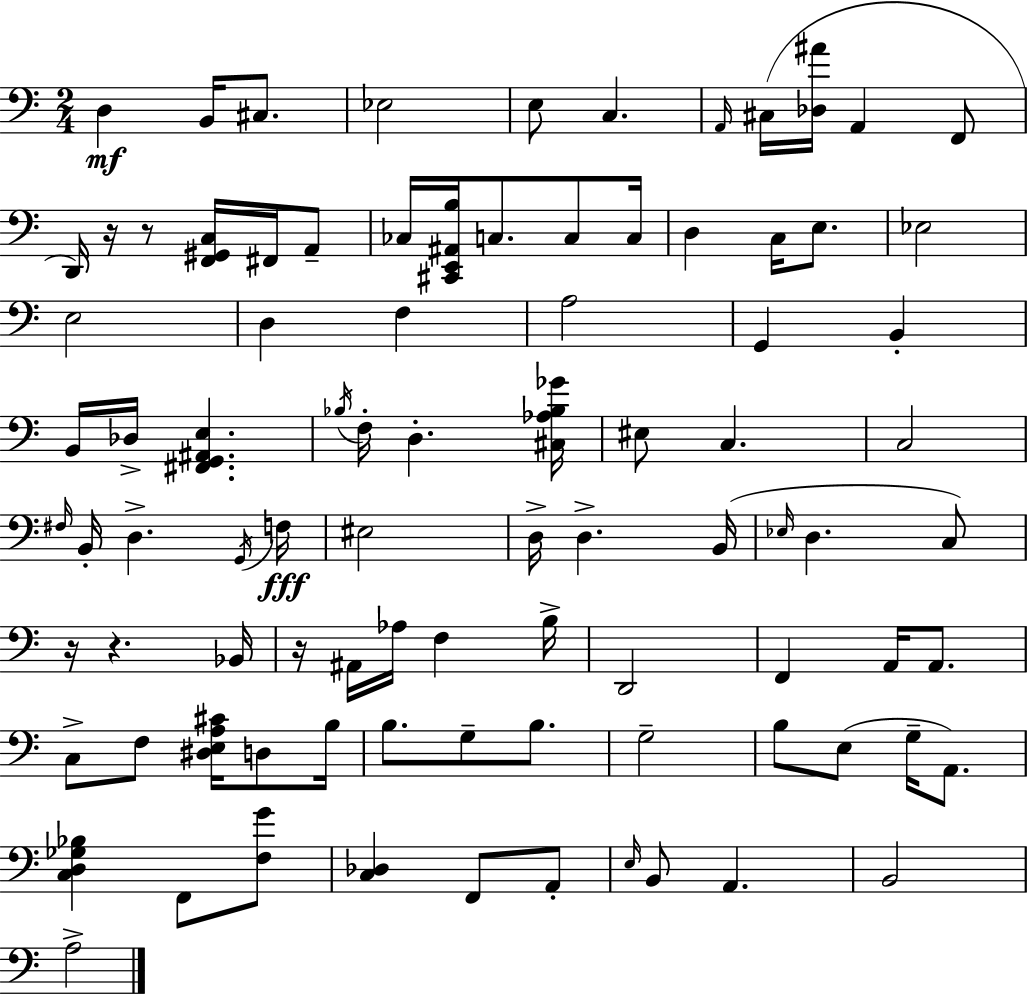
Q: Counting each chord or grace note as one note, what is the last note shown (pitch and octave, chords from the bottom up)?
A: A3